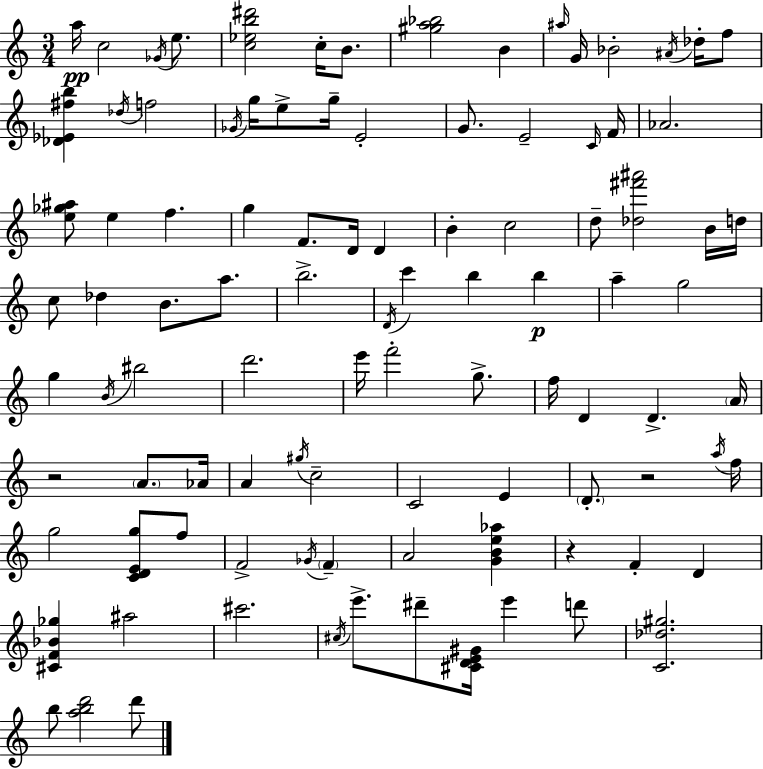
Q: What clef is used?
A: treble